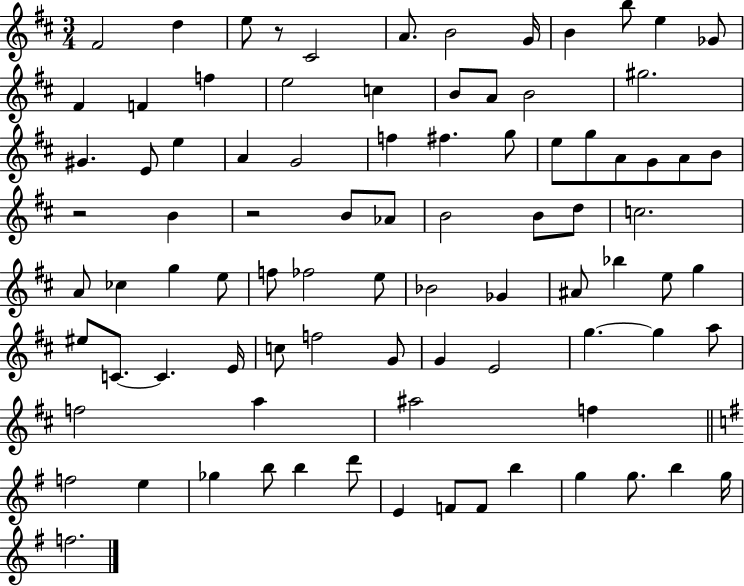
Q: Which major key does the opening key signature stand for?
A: D major